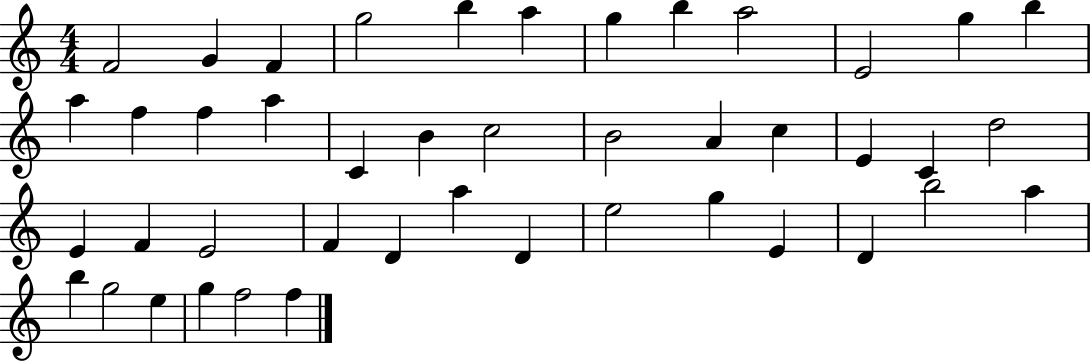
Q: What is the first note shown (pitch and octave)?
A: F4